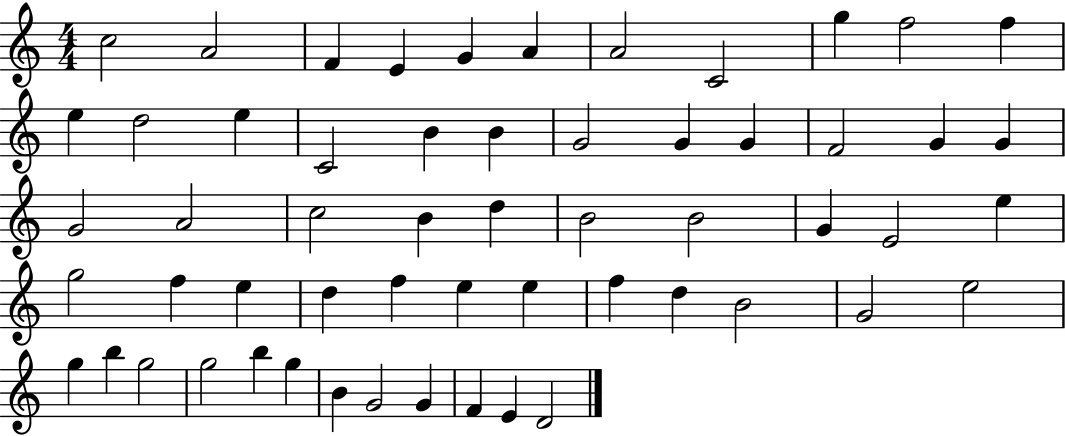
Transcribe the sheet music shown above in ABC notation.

X:1
T:
M:4/4
L:1/8
K:C
c4 A4 | F2 E2 G2 A2 | A4 C4 | g2 f4 f2 |
e2 d4 e2 | C4 B2 B2 | G4 G2 G2 | F4 G2 G2 |
G4 A4 | c4 B2 d2 | B4 B4 | G2 E4 e2 |
g4 f2 e2 | d2 f2 e2 e2 | f2 d2 B4 | G4 e4 |
g2 b2 g4 | g4 b2 g2 | B2 G4 G2 | F2 E2 D4 |]